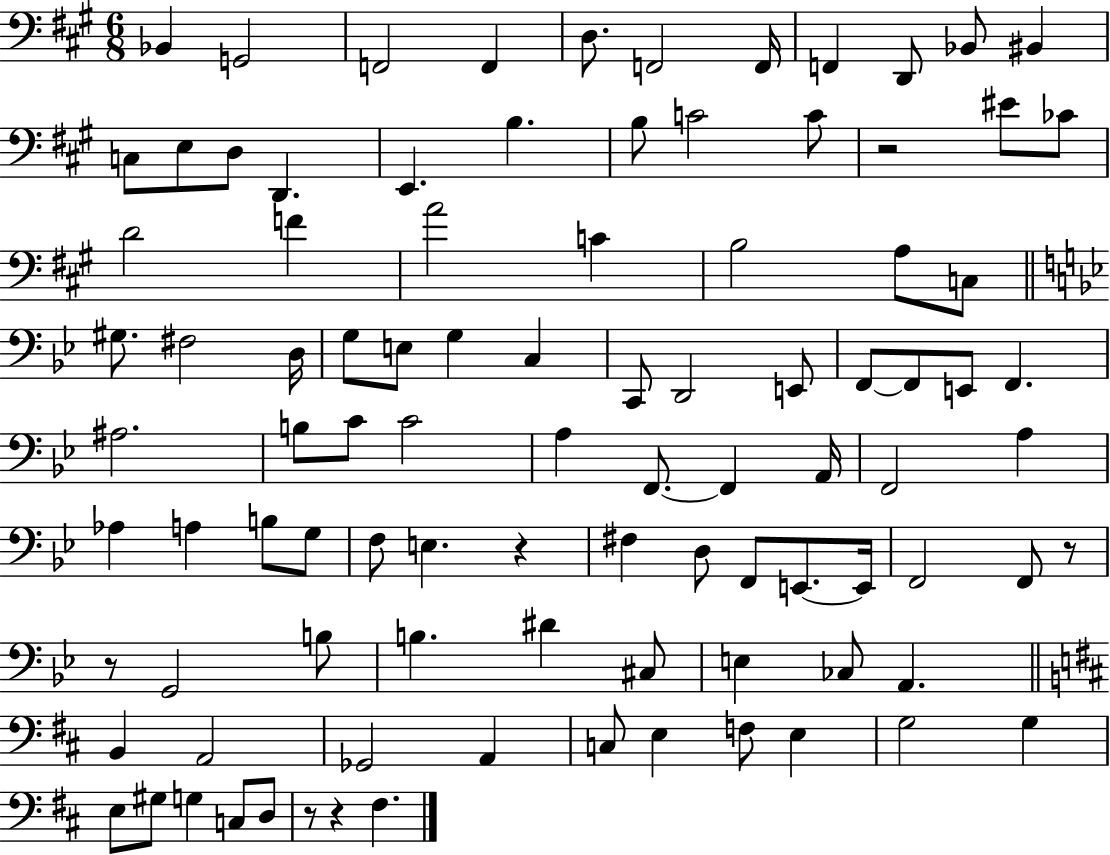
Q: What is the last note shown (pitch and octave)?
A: F#3